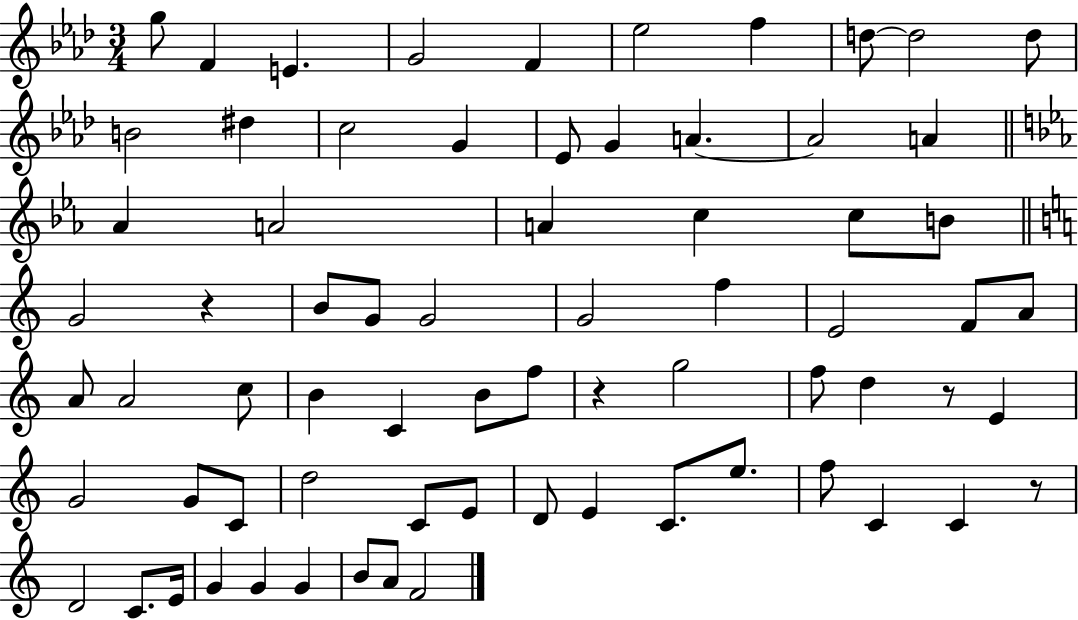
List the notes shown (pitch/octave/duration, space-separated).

G5/e F4/q E4/q. G4/h F4/q Eb5/h F5/q D5/e D5/h D5/e B4/h D#5/q C5/h G4/q Eb4/e G4/q A4/q. A4/h A4/q Ab4/q A4/h A4/q C5/q C5/e B4/e G4/h R/q B4/e G4/e G4/h G4/h F5/q E4/h F4/e A4/e A4/e A4/h C5/e B4/q C4/q B4/e F5/e R/q G5/h F5/e D5/q R/e E4/q G4/h G4/e C4/e D5/h C4/e E4/e D4/e E4/q C4/e. E5/e. F5/e C4/q C4/q R/e D4/h C4/e. E4/s G4/q G4/q G4/q B4/e A4/e F4/h